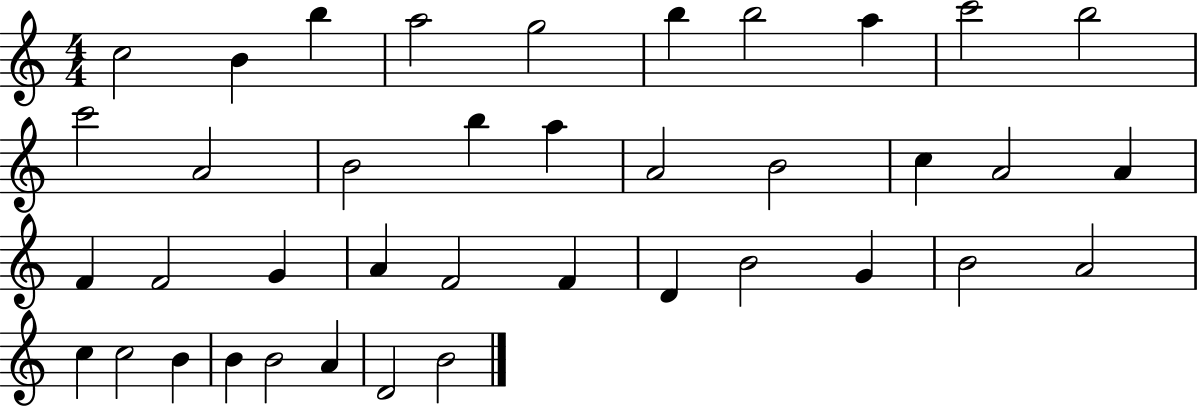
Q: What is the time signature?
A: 4/4